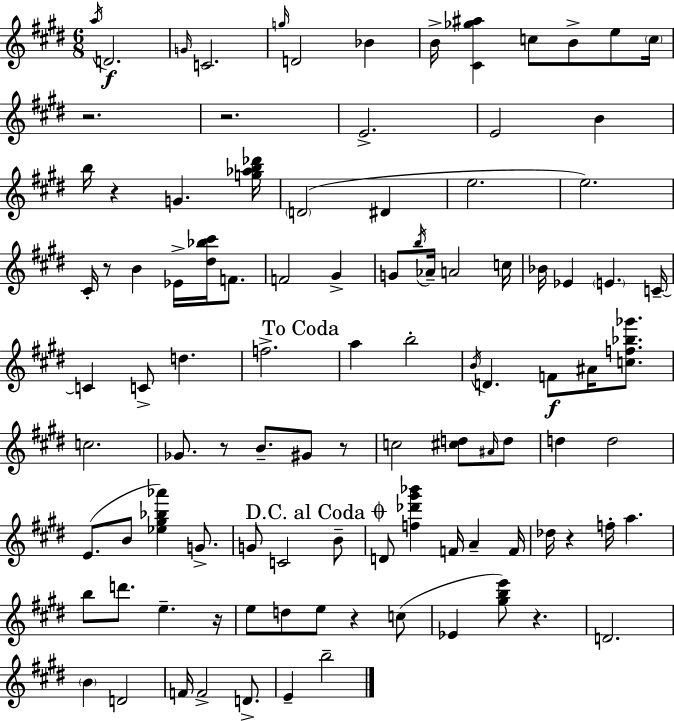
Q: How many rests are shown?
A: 10